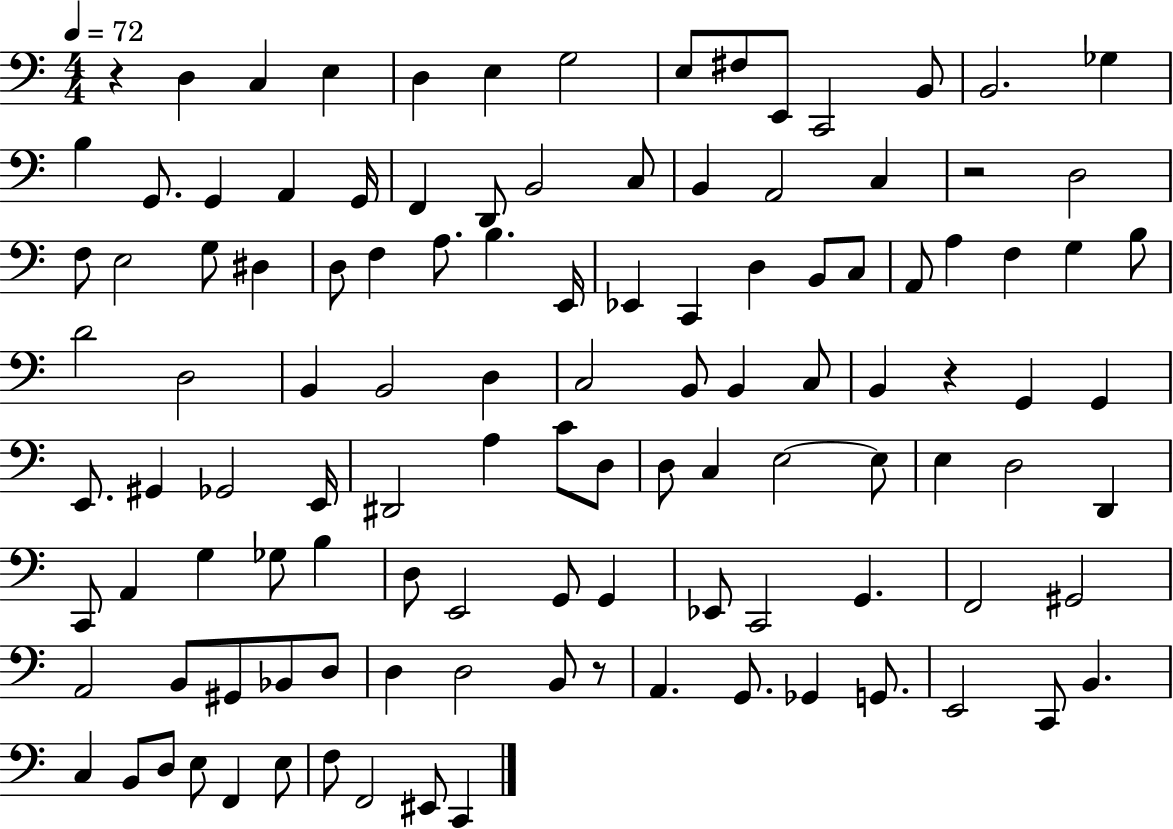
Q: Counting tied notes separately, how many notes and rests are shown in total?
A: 115